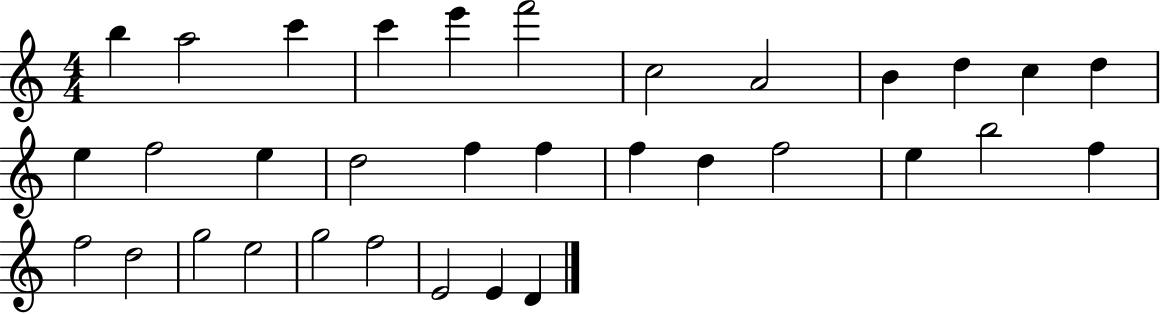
B5/q A5/h C6/q C6/q E6/q F6/h C5/h A4/h B4/q D5/q C5/q D5/q E5/q F5/h E5/q D5/h F5/q F5/q F5/q D5/q F5/h E5/q B5/h F5/q F5/h D5/h G5/h E5/h G5/h F5/h E4/h E4/q D4/q